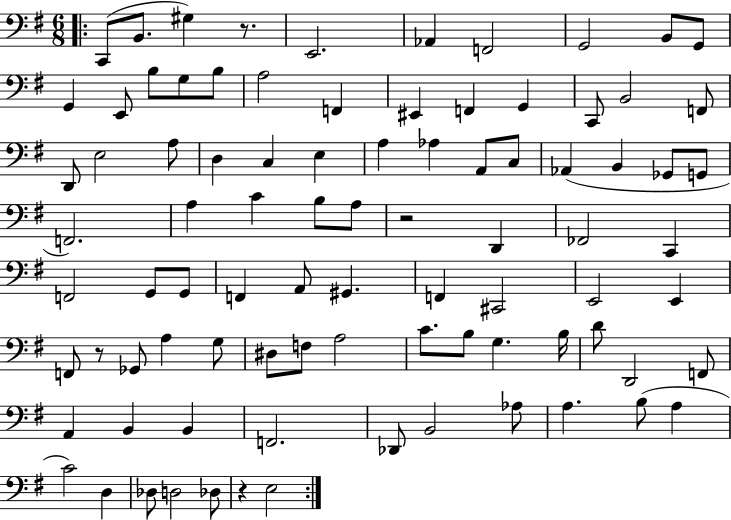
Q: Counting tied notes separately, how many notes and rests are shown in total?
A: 88